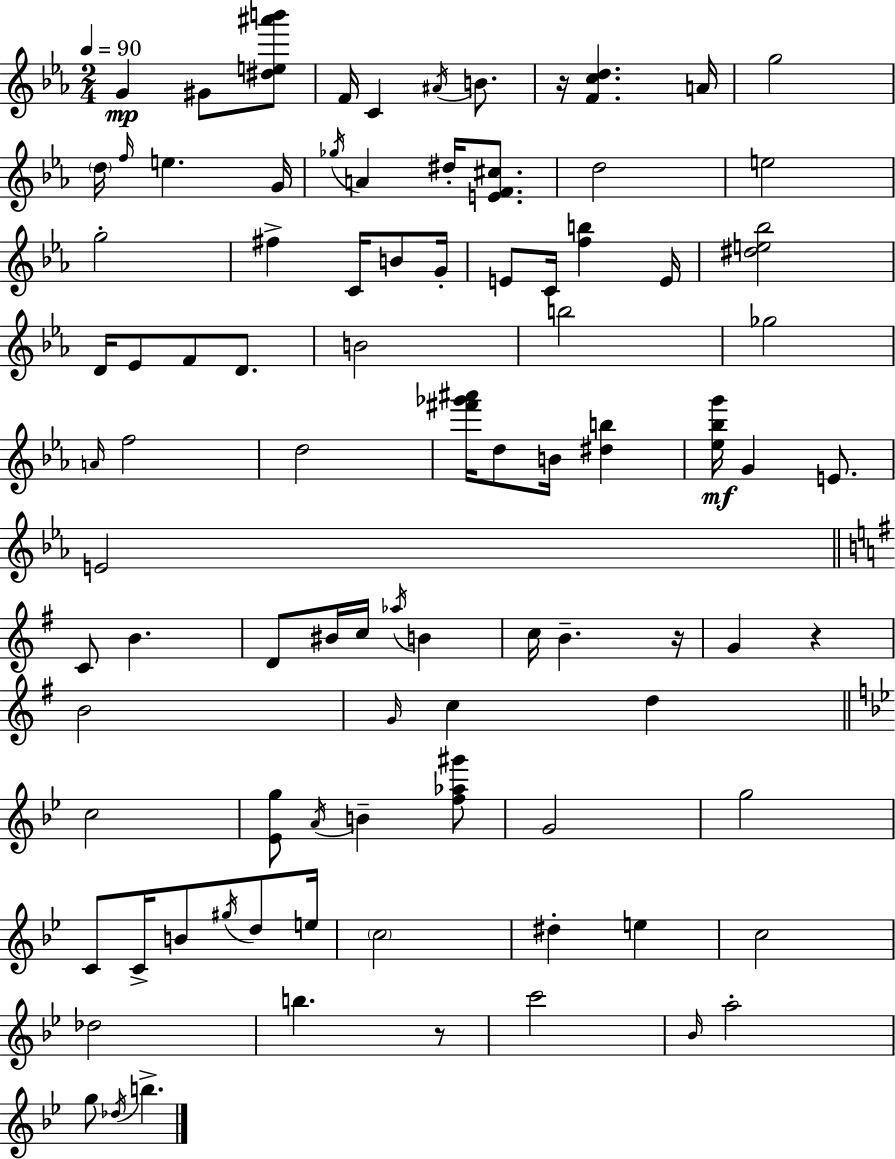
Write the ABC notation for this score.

X:1
T:
M:2/4
L:1/8
Q:1/4=90
K:Eb
!mp!G2 ^G [^d=e^a'=b'] | F/2 C2 {/^A/2} =B3/2 | z/2 [Fcd]3 =A/2 | g4 |
d/2 {f/2} =e3 G/2 | {/_g/2} =A2 .^d/2 [=EF^c]3/2 | d4 | =e4 |
.g4 | !accent!^f2 C/2 =B .G/2 | =E C/2 [f=b]2 =E/2 | [^d=eb]4 |
D/2 E F D3/2 | =B4 | =b4 | _g4 |
{=A/2} f4 | d4 | [^f'_g'^a']/2 d =B/2 [^d=b]2 | !mf![ebg']/2 G2 =E3/2 |
=E4 ||
K:G
C B3 | D ^B/2 c/2 {/_a/2} =B2 | c/2 !tenuto!B3 z/2 | G2 z2 |
B4 | {G/2} c2 d2 ||
K:Bb
c4 | [Eg] {/A/2} !tenuto!=B2 [f_a^g'] | G4 | g4 |
C !accent!C/2 =B {/^g/2} d =e/2 | c4 | .^d2 =e2 | c4 |
_d4 | =b3 z | c'4 | {B/2} .a4 |
g {/_d/2} !accent!=b3 |]